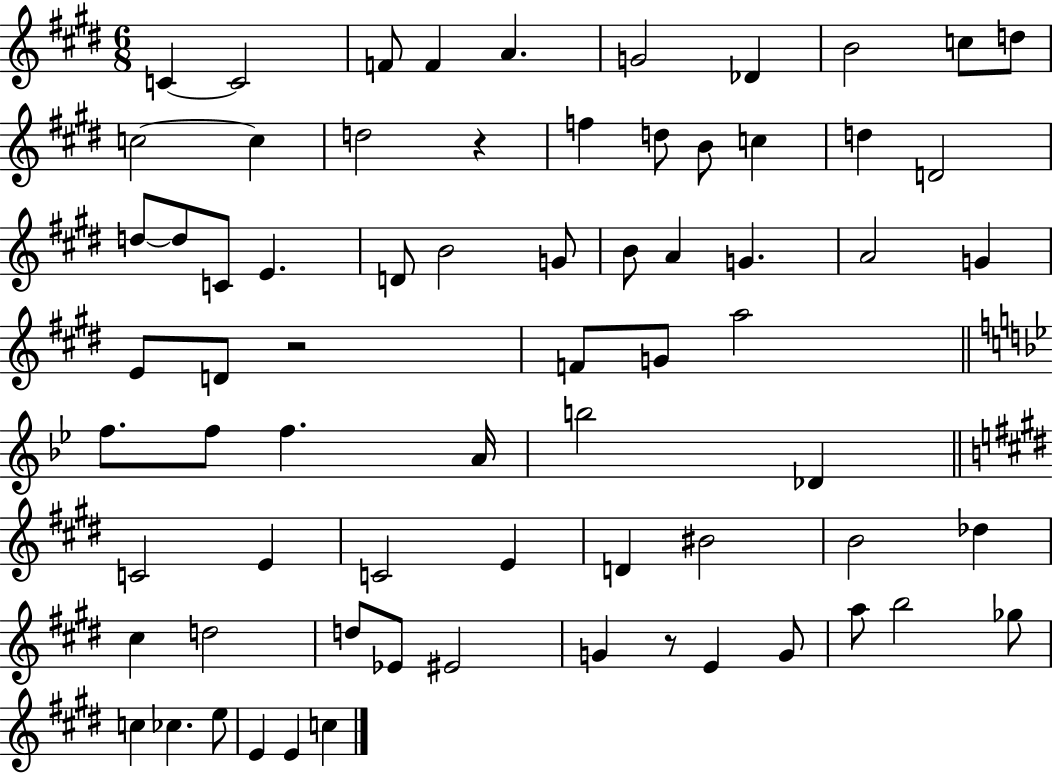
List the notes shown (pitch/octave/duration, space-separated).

C4/q C4/h F4/e F4/q A4/q. G4/h Db4/q B4/h C5/e D5/e C5/h C5/q D5/h R/q F5/q D5/e B4/e C5/q D5/q D4/h D5/e D5/e C4/e E4/q. D4/e B4/h G4/e B4/e A4/q G4/q. A4/h G4/q E4/e D4/e R/h F4/e G4/e A5/h F5/e. F5/e F5/q. A4/s B5/h Db4/q C4/h E4/q C4/h E4/q D4/q B#4/h B4/h Db5/q C#5/q D5/h D5/e Eb4/e E#4/h G4/q R/e E4/q G4/e A5/e B5/h Gb5/e C5/q Cb5/q. E5/e E4/q E4/q C5/q